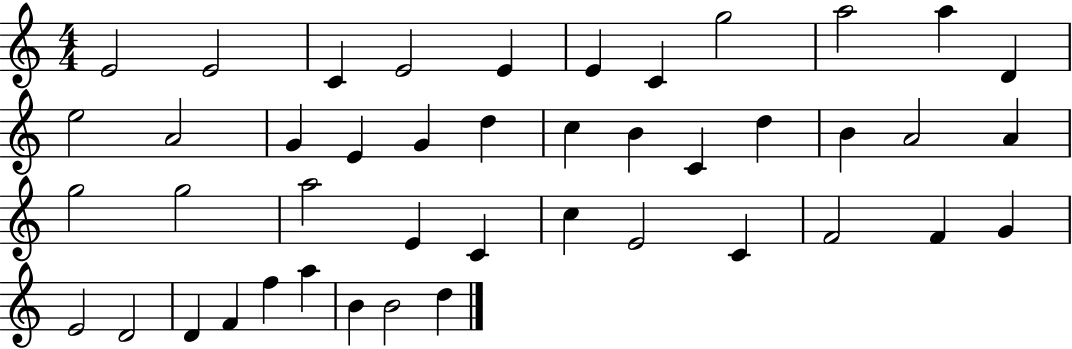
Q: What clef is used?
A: treble